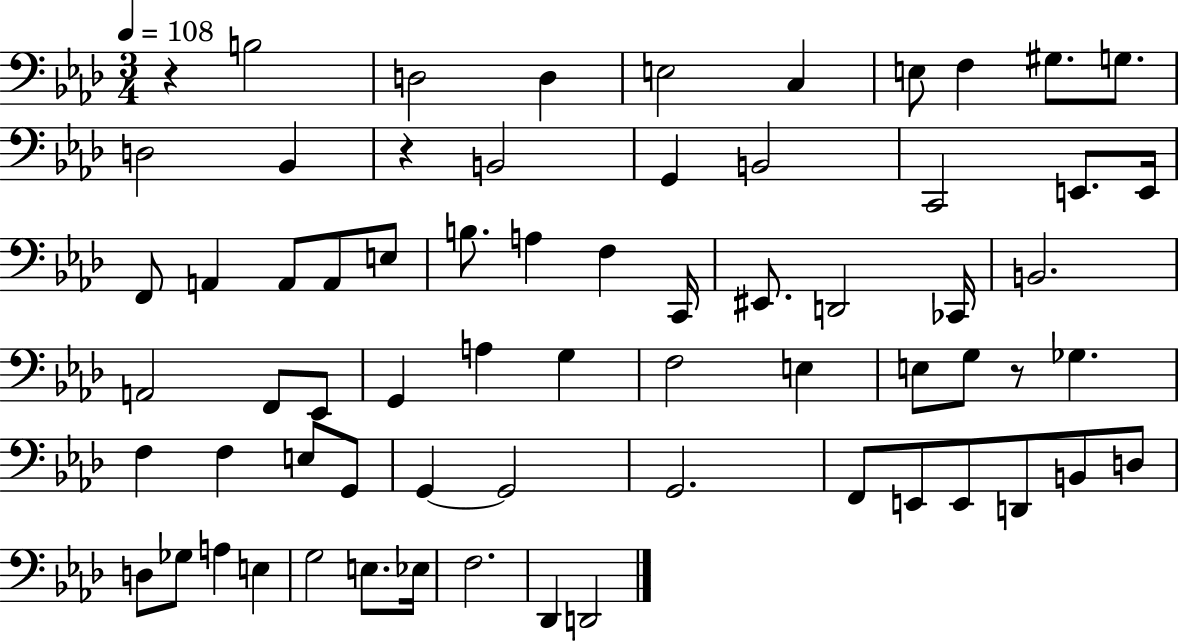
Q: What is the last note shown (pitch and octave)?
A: D2